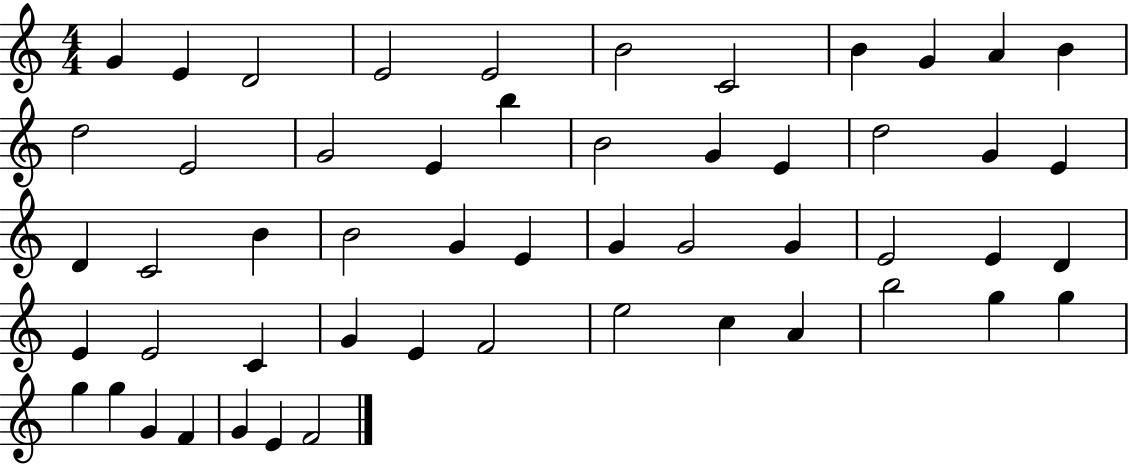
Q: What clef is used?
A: treble